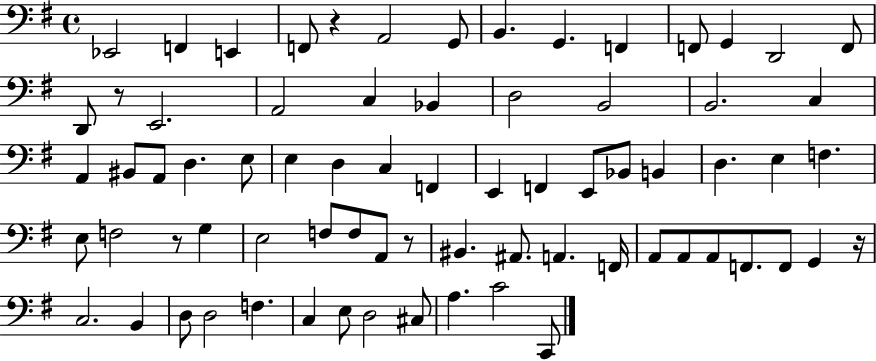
Eb2/h F2/q E2/q F2/e R/q A2/h G2/e B2/q. G2/q. F2/q F2/e G2/q D2/h F2/e D2/e R/e E2/h. A2/h C3/q Bb2/q D3/h B2/h B2/h. C3/q A2/q B#2/e A2/e D3/q. E3/e E3/q D3/q C3/q F2/q E2/q F2/q E2/e Bb2/e B2/q D3/q. E3/q F3/q. E3/e F3/h R/e G3/q E3/h F3/e F3/e A2/e R/e B#2/q. A#2/e. A2/q. F2/s A2/e A2/e A2/e F2/e. F2/e G2/q R/s C3/h. B2/q D3/e D3/h F3/q. C3/q E3/e D3/h C#3/e A3/q. C4/h C2/e